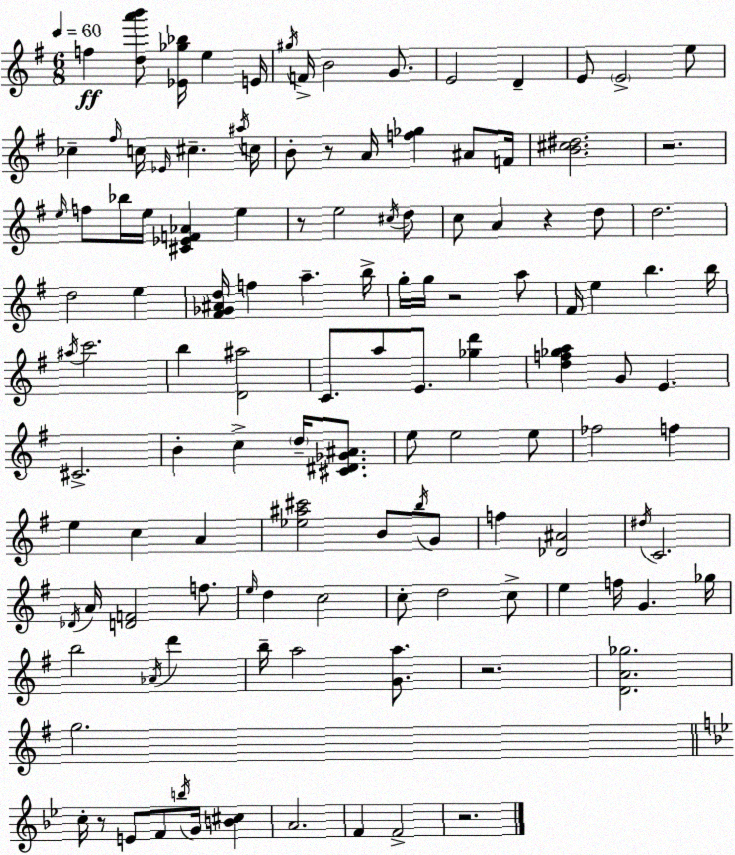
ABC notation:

X:1
T:
M:6/8
L:1/8
Q:1/4=60
K:Em
!ff!=f2 [da'b'] [_E_g_b]/2 =e2 =E/2 | {/^g/2} !accent!=F/2 B4 =G3/2 | E4 !tenuto!D2 | E !accent!E4 e |
!tenuto!_c2 {f/2} =c/2 {_E/2} !tenuto!^c3 {/^a/2} =c/2 | .B z A/2 [=f_g]2 ^A =F/2 | [B^c^d]6 | z6 |
{e/2} =f _b/2 e/2 [^C_E=F_A]2 =e2 | z e4 {/^c/2} d | c A2 z2 d | d6 |
d4 e2 | [F_G^Ad]/2 =f2 !tenuto!=a3 !accent!b/2 | .g/2 g/2 z4 a | F/2 e2 b3 b/2 |
{/^a/2} c'6 | b2 [D^a]4 | C3/2 a E3/2 [_gd']2 | [d=f_ga]2 =G E3 |
!accent!^C6 | .B2 !accent!c2 !tenuto!d/2 [^C^D_G^A]3/2 | e e4 e | _f4 =f2 |
e2 c2 A2 | [_e^a^c']4 B {/b/2} G | =f2 [_D^A]4 | {/^d/2} C6 |
{/_D/2} A/2 [=D=F]4 =f3/2 | {e/2} d2 c4 | .c d4 !accent!c | e2 =f/2 G3 _g/2 |
b4 {/_A/2} d'2 | !tenuto!b/2 a4 [Ga]3/2 | z6 | [DA_g]6 |
g6 ||
K:Bb
.c/2 z =E F {/=b/2} G/2 [=B^c]2 | A6 | F2 !accent!F4 | z6 |]